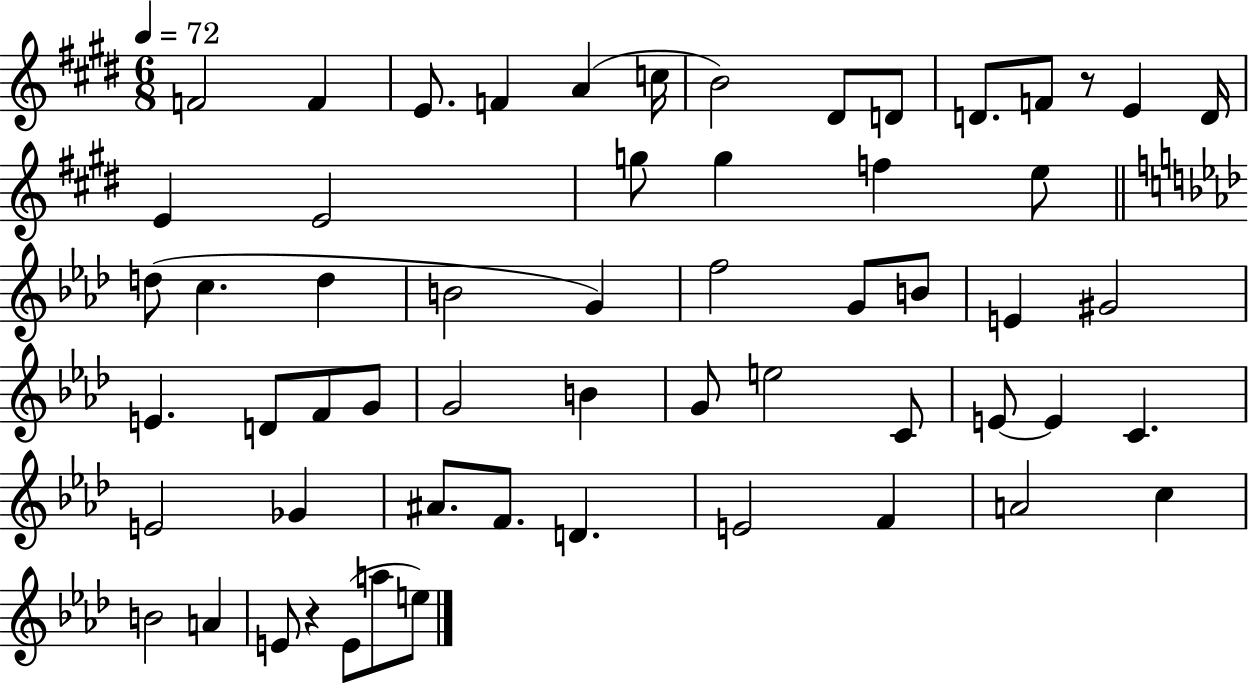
X:1
T:
M:6/8
L:1/8
Q:1/4=72
K:E
=F4 =F2 | E3/2 =F2 (A2 =c/2 | B4) D =D | =D3/2 =F z E2 =D/2 |
E2 E4 | =g =g2 =f2 e ||
K:Ab
(=d c3 =d2 | =B4 G2) | f4 G =B | =E2 ^G4 |
=E3 =D F G | G4 =B2 | G =e4 C | =E- =E2 C3 |
=E4 _G2 | ^A3/2 F3/2 =D3 | =E4 F2 | =A4 c2 |
=B4 =A2 | =E z2 (=E =a =e) |]